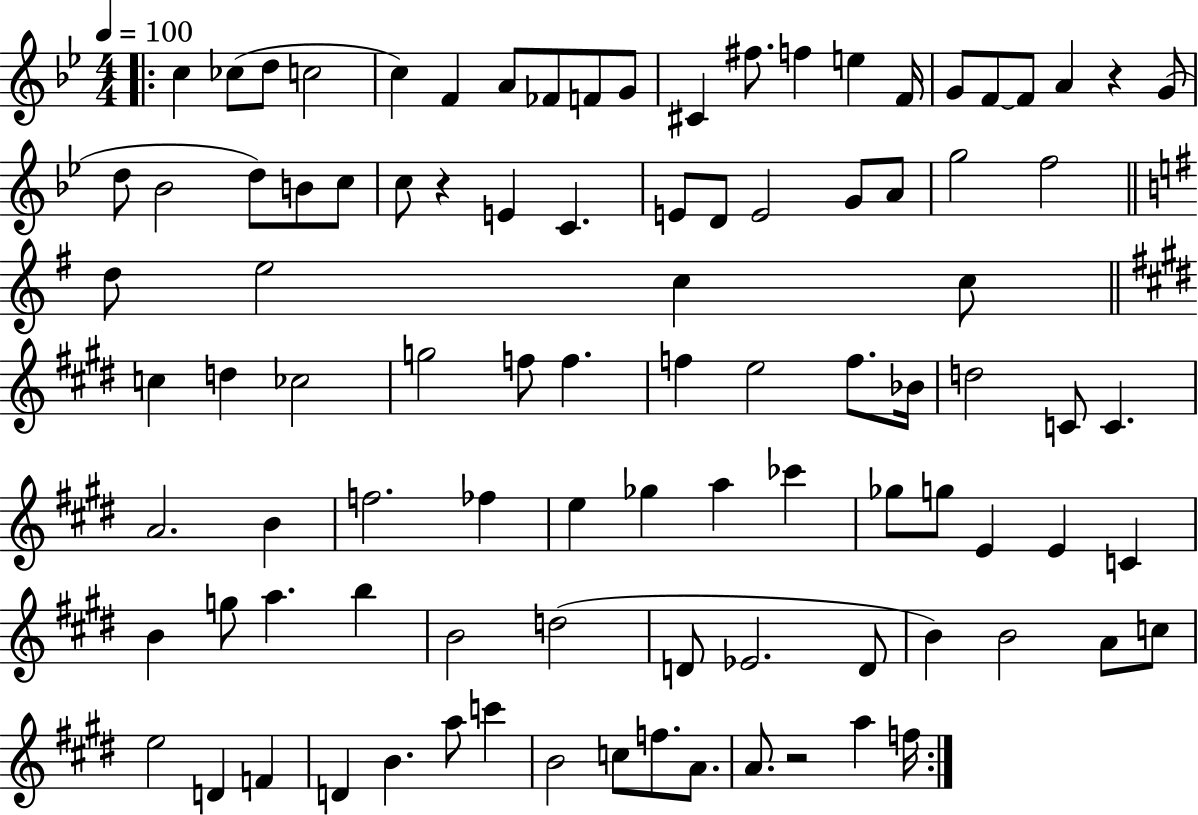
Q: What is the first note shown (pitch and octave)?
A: C5